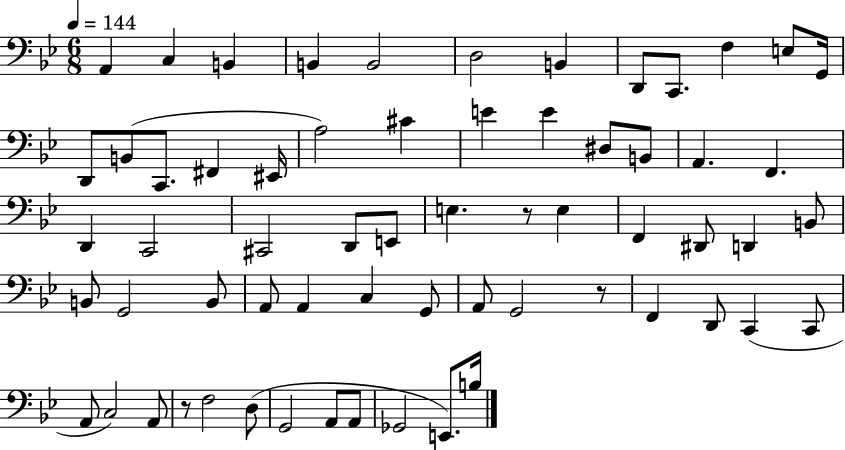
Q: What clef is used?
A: bass